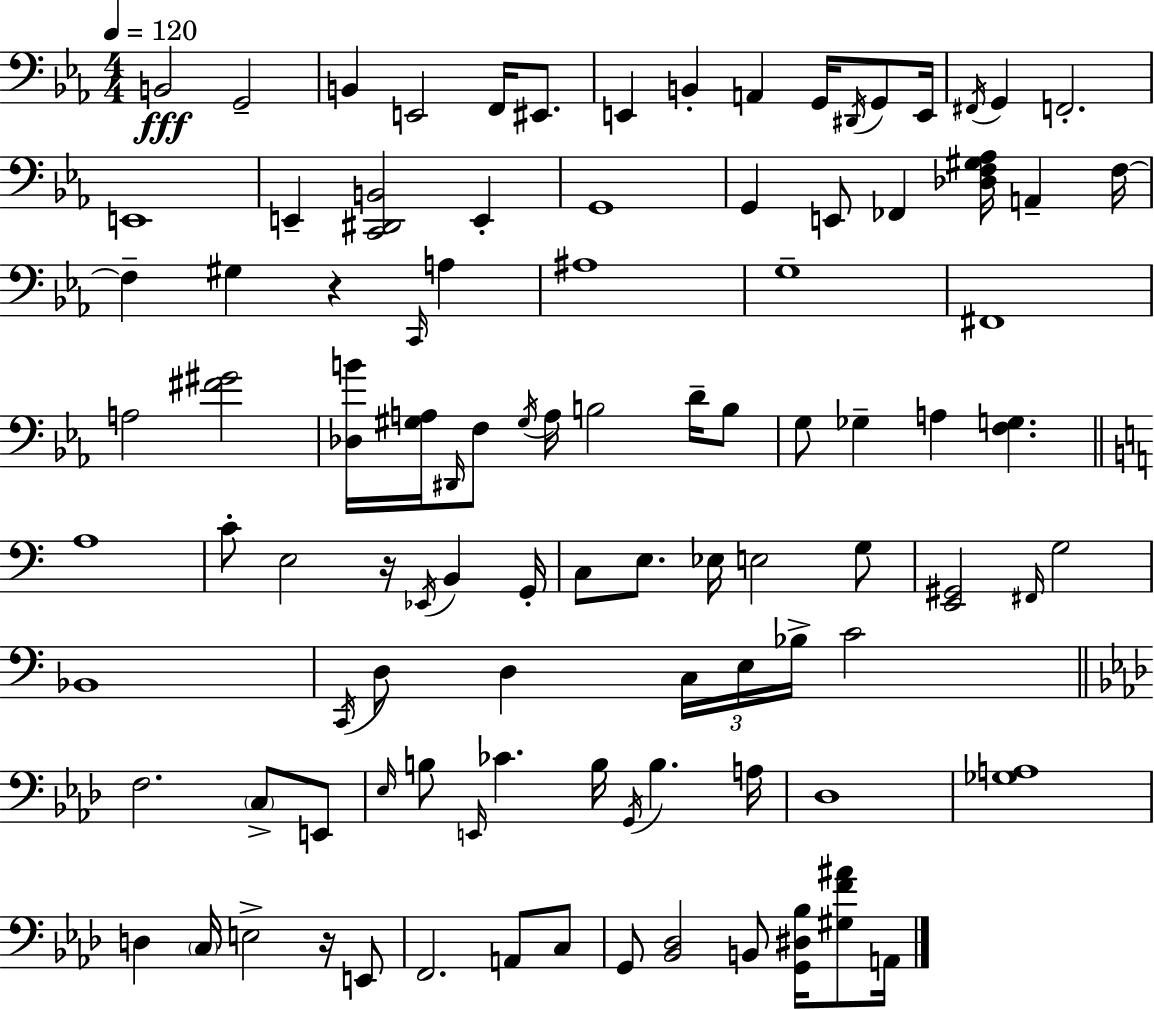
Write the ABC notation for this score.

X:1
T:
M:4/4
L:1/8
Q:1/4=120
K:Eb clef=bass
!fff!=B,,4 !tenuto!G,,4 | =B,,2 =E,,4 F,,/2 ^E,,3/2 | =E,,2 .=B,,2 =A,,2 G,,/2 {/^D,,/2} G,, =E,,/2 | {/^F,,/2} G,,2 .=F,,6 |
=E,,8 | !tenuto!=E,,2 [C,,^D,,=B,,]4 .=E,,2 | G,,8 | G,,2 =E,, _F,,2 [_D,=F,^G,A,]/2 !tenuto!=A,,2 =F,/2- |
!tenuto!F,2 ^G,2 z2 {C,,/2} =A,2 | ^A,8 | !tenuto!G,8 | ^F,,8 |
=A,4 [^F^G]4 | [_D,=B]/2 [^G,=A,]/2 {^D,,/2} F, {/^G,/2} =A,/2 =B,4 !tenuto!=D/2 =B, | G, !tenuto!_G,2 =A,2 [F,=G,]3 ||
K:Am clef=bass
A,8 | .C E,4 z/2 {/_E,,/2} B,,2 .G,,/2 | C, E,3/2 _E,/2 =E,4 G, | [E,,^G,,]4 {^F,,/2} =G,4 |
_B,,8 | {/C,,/2} D, D,2 (3C,/2 E,/2 !accent!_B,/2 C4 ||
K:Ab clef=bass
F,6 !accent!C, =E,, | {E,/2} =B, {=E,,/2} _C3 =B,/2 {/G,,/2} =B,3 =A,/2 | D,8 | [_G,=A,]8 |
=D,2 C,/2 !accent!=E,4 z/2 =E,, | F,,6 =A,, C, | G,, [B,,D,]4 =B,, [G,,^D,_B,]/2 [^G,F^A] =A,,/2 |]